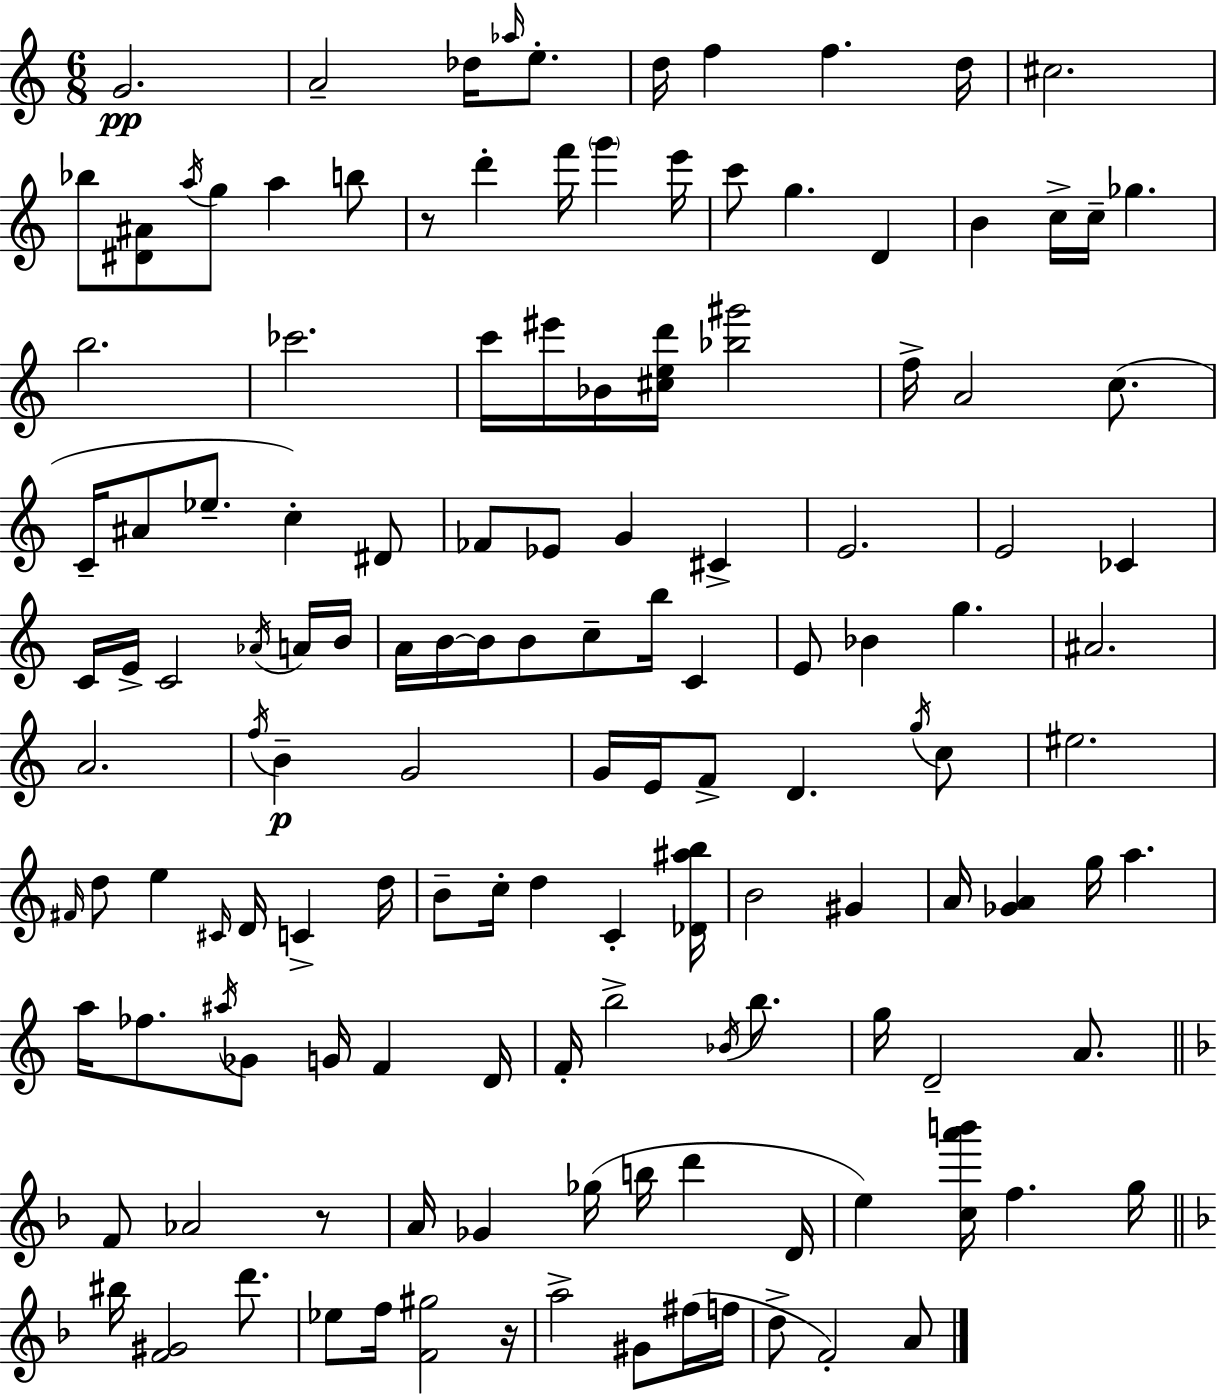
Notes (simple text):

G4/h. A4/h Db5/s {Ab5/s} E5/e. D5/s F5/q F5/q. D5/s C#5/h. Bb5/e [D#4,A#4]/e {A5/s} G5/e A5/q B5/e R/e D6/q F6/s G6/q E6/s C6/e G5/q. D4/q B4/q C5/s C5/s Gb5/q. B5/h. Cb6/h. C6/s E#6/s Bb4/s [C#5,E5,D6]/s [Bb5,G#6]/h F5/s A4/h C5/e. C4/s A#4/e Eb5/e. C5/q D#4/e Fb4/e Eb4/e G4/q C#4/q E4/h. E4/h Cb4/q C4/s E4/s C4/h {Ab4/s} A4/s B4/s A4/s B4/s B4/s B4/e C5/e B5/s C4/q E4/e Bb4/q G5/q. A#4/h. A4/h. {F5/s} B4/q G4/h G4/s E4/s F4/e D4/q. {G5/s} C5/e E#5/h. {F#4/s} D5/e E5/q {C#4/s} D4/s C4/q D5/s B4/e C5/s D5/q C4/q [Db4,A#5,B5]/s B4/h G#4/q A4/s [Gb4,A4]/q G5/s A5/q. A5/s Fb5/e. {A#5/s} Gb4/e G4/s F4/q D4/s F4/s B5/h {Bb4/s} B5/e. G5/s D4/h A4/e. F4/e Ab4/h R/e A4/s Gb4/q Gb5/s B5/s D6/q D4/s E5/q [C5,A6,B6]/s F5/q. G5/s B#5/s [F4,G#4]/h D6/e. Eb5/e F5/s [F4,G#5]/h R/s A5/h G#4/e F#5/s F5/s D5/e F4/h A4/e